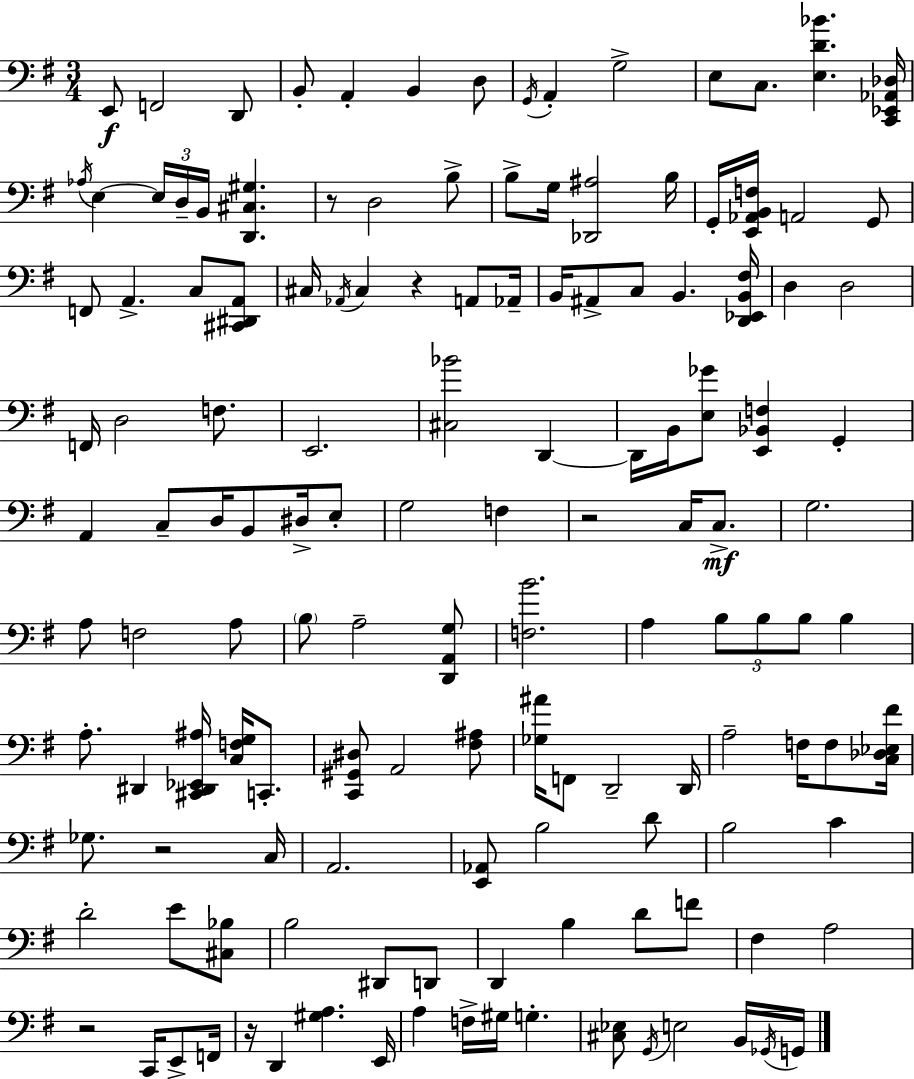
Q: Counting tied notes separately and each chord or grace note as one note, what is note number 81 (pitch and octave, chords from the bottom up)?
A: A3